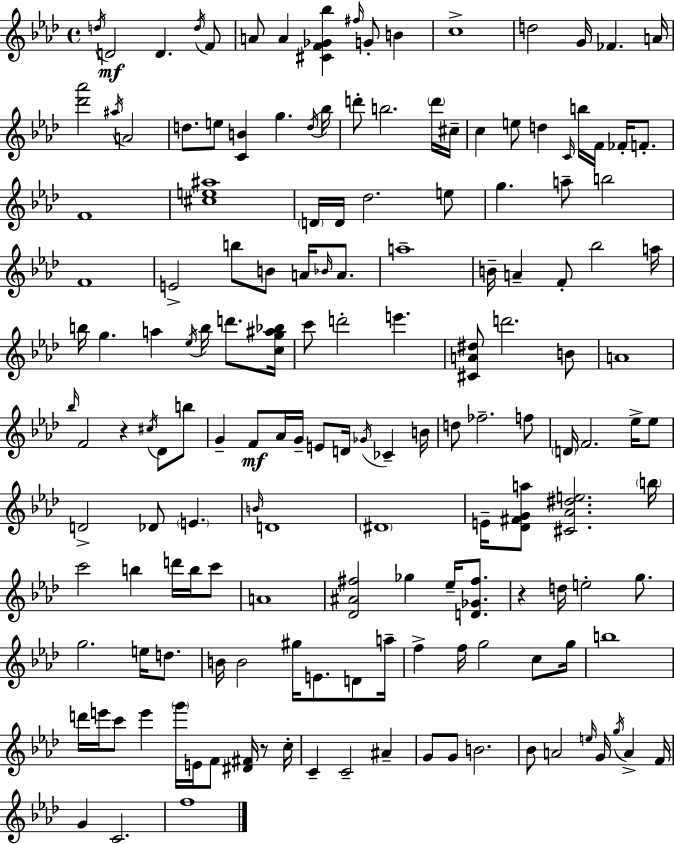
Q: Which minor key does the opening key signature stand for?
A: F minor